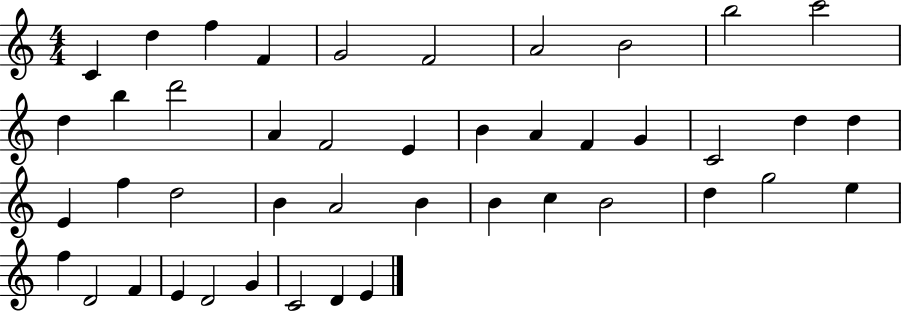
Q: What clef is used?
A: treble